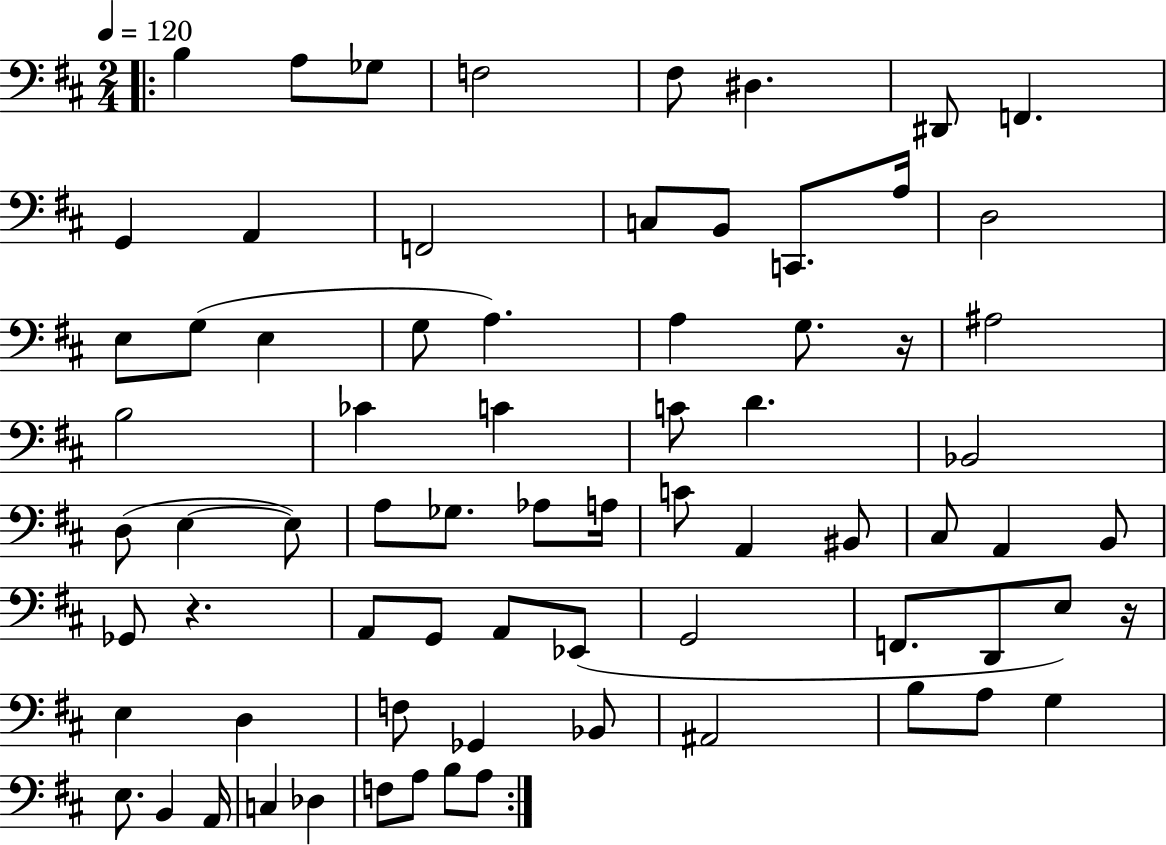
{
  \clef bass
  \numericTimeSignature
  \time 2/4
  \key d \major
  \tempo 4 = 120
  \repeat volta 2 { \bar ".|:" b4 a8 ges8 | f2 | fis8 dis4. | dis,8 f,4. | \break g,4 a,4 | f,2 | c8 b,8 c,8. a16 | d2 | \break e8 g8( e4 | g8 a4.) | a4 g8. r16 | ais2 | \break b2 | ces'4 c'4 | c'8 d'4. | bes,2 | \break d8( e4~ e8) | a8 ges8. aes8 a16 | c'8 a,4 bis,8 | cis8 a,4 b,8 | \break ges,8 r4. | a,8 g,8 a,8 ees,8( | g,2 | f,8. d,8 e8) r16 | \break e4 d4 | f8 ges,4 bes,8 | ais,2 | b8 a8 g4 | \break e8. b,4 a,16 | c4 des4 | f8 a8 b8 a8 | }
}